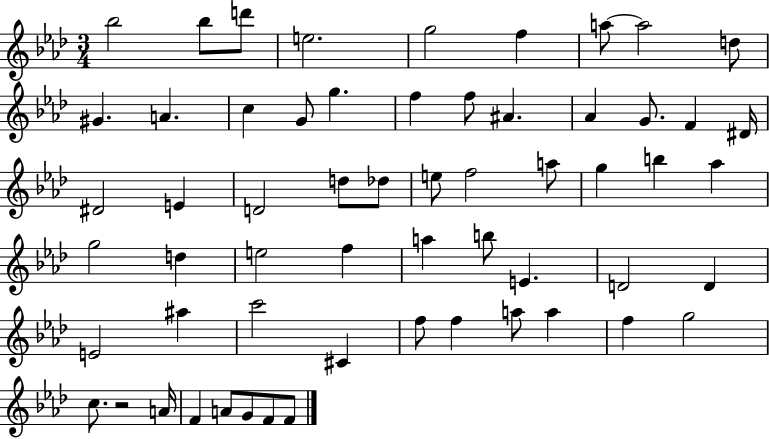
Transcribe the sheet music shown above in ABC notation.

X:1
T:
M:3/4
L:1/8
K:Ab
b4 b =d' | =e6 | g4 f2 | =a- =a4 =d |
^G3 =A3 | c2 G g3 | f2 f ^A3 | A2 G3/2 F2 ^D/2 |
^D4 =E2 | =D4 =d _d | =e f4 =a | g2 =b2 a2 |
g4 =d2 | =e4 f2 | =a2 =b =E3 | =D4 =D2 |
=E4 ^a2 | c'4 ^C2 | f f2 =a =a2 | f2 g4 |
c3/2 z4 =A/2 | F2 =A G F F |]